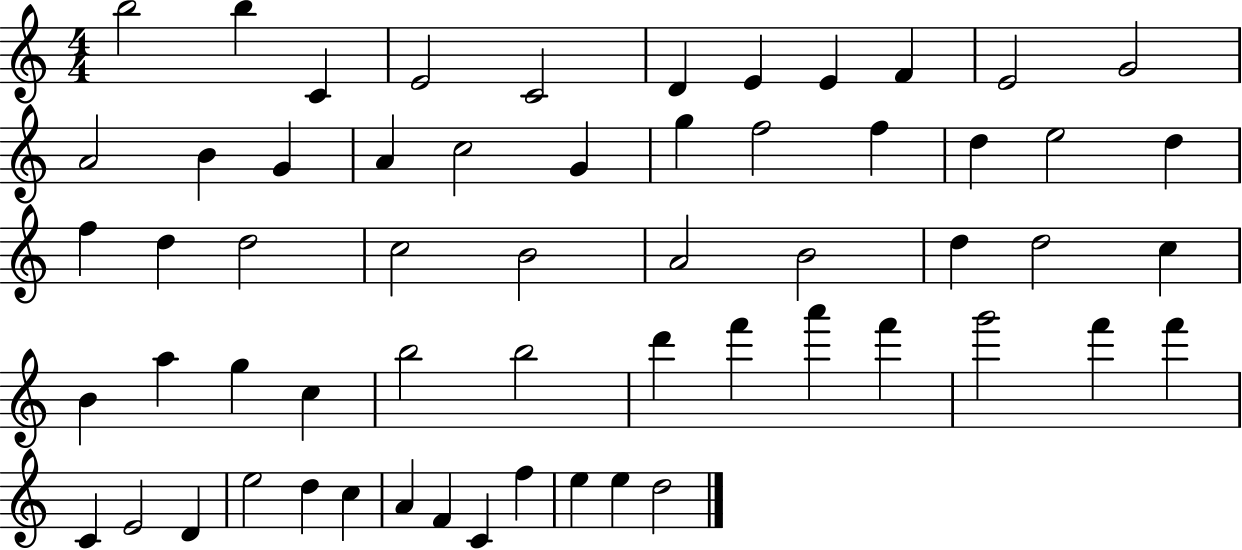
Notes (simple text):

B5/h B5/q C4/q E4/h C4/h D4/q E4/q E4/q F4/q E4/h G4/h A4/h B4/q G4/q A4/q C5/h G4/q G5/q F5/h F5/q D5/q E5/h D5/q F5/q D5/q D5/h C5/h B4/h A4/h B4/h D5/q D5/h C5/q B4/q A5/q G5/q C5/q B5/h B5/h D6/q F6/q A6/q F6/q G6/h F6/q F6/q C4/q E4/h D4/q E5/h D5/q C5/q A4/q F4/q C4/q F5/q E5/q E5/q D5/h